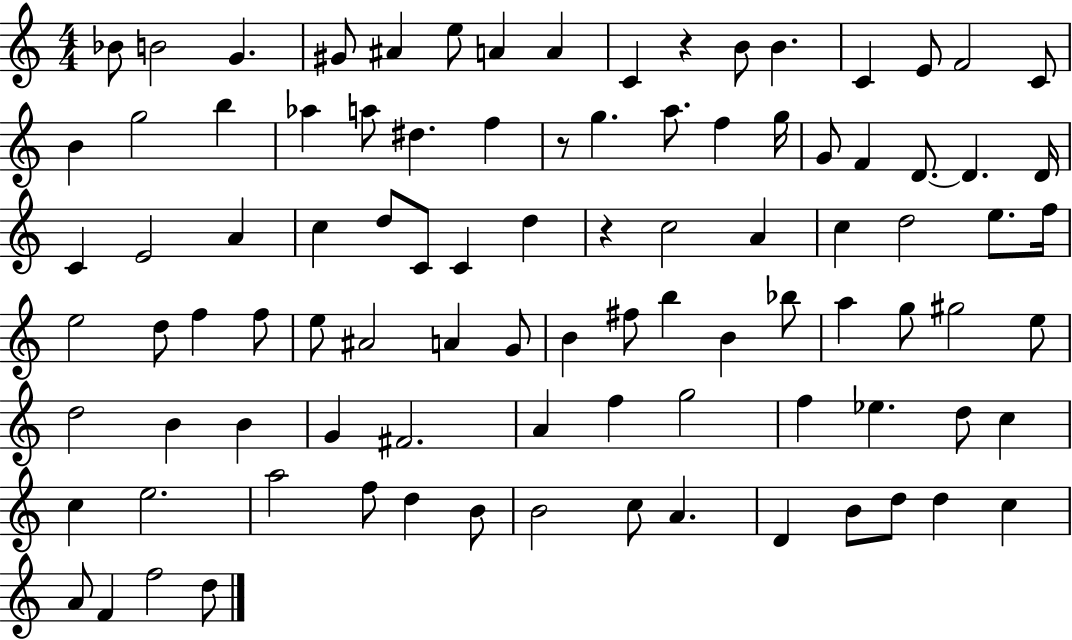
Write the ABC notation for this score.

X:1
T:
M:4/4
L:1/8
K:C
_B =B4 G3 | ^G ^A2 e =A2 =A2 | C2 z2 B B3 | C2 E F4 C |
B2 g4 b2 | _a2 =a ^d3 f2 | z g3 a3/2 f2 g/2 | G F2 D3/2- D3 D/2 |
C2 E4 A2 | c2 d C C2 d2 | z2 c4 A2 | c2 d4 e3/2 f/2 |
e4 d f2 f | e ^A4 =A2 G | B2 ^f b2 B2 _b | a2 g ^g4 e |
d4 B2 B2 | G2 ^F6 | A2 f2 g4 | f2 _e3 d c2 |
c2 e6 | a4 f d2 B | B4 c A3 | D2 B d d2 c2 |
A F2 f4 d |]